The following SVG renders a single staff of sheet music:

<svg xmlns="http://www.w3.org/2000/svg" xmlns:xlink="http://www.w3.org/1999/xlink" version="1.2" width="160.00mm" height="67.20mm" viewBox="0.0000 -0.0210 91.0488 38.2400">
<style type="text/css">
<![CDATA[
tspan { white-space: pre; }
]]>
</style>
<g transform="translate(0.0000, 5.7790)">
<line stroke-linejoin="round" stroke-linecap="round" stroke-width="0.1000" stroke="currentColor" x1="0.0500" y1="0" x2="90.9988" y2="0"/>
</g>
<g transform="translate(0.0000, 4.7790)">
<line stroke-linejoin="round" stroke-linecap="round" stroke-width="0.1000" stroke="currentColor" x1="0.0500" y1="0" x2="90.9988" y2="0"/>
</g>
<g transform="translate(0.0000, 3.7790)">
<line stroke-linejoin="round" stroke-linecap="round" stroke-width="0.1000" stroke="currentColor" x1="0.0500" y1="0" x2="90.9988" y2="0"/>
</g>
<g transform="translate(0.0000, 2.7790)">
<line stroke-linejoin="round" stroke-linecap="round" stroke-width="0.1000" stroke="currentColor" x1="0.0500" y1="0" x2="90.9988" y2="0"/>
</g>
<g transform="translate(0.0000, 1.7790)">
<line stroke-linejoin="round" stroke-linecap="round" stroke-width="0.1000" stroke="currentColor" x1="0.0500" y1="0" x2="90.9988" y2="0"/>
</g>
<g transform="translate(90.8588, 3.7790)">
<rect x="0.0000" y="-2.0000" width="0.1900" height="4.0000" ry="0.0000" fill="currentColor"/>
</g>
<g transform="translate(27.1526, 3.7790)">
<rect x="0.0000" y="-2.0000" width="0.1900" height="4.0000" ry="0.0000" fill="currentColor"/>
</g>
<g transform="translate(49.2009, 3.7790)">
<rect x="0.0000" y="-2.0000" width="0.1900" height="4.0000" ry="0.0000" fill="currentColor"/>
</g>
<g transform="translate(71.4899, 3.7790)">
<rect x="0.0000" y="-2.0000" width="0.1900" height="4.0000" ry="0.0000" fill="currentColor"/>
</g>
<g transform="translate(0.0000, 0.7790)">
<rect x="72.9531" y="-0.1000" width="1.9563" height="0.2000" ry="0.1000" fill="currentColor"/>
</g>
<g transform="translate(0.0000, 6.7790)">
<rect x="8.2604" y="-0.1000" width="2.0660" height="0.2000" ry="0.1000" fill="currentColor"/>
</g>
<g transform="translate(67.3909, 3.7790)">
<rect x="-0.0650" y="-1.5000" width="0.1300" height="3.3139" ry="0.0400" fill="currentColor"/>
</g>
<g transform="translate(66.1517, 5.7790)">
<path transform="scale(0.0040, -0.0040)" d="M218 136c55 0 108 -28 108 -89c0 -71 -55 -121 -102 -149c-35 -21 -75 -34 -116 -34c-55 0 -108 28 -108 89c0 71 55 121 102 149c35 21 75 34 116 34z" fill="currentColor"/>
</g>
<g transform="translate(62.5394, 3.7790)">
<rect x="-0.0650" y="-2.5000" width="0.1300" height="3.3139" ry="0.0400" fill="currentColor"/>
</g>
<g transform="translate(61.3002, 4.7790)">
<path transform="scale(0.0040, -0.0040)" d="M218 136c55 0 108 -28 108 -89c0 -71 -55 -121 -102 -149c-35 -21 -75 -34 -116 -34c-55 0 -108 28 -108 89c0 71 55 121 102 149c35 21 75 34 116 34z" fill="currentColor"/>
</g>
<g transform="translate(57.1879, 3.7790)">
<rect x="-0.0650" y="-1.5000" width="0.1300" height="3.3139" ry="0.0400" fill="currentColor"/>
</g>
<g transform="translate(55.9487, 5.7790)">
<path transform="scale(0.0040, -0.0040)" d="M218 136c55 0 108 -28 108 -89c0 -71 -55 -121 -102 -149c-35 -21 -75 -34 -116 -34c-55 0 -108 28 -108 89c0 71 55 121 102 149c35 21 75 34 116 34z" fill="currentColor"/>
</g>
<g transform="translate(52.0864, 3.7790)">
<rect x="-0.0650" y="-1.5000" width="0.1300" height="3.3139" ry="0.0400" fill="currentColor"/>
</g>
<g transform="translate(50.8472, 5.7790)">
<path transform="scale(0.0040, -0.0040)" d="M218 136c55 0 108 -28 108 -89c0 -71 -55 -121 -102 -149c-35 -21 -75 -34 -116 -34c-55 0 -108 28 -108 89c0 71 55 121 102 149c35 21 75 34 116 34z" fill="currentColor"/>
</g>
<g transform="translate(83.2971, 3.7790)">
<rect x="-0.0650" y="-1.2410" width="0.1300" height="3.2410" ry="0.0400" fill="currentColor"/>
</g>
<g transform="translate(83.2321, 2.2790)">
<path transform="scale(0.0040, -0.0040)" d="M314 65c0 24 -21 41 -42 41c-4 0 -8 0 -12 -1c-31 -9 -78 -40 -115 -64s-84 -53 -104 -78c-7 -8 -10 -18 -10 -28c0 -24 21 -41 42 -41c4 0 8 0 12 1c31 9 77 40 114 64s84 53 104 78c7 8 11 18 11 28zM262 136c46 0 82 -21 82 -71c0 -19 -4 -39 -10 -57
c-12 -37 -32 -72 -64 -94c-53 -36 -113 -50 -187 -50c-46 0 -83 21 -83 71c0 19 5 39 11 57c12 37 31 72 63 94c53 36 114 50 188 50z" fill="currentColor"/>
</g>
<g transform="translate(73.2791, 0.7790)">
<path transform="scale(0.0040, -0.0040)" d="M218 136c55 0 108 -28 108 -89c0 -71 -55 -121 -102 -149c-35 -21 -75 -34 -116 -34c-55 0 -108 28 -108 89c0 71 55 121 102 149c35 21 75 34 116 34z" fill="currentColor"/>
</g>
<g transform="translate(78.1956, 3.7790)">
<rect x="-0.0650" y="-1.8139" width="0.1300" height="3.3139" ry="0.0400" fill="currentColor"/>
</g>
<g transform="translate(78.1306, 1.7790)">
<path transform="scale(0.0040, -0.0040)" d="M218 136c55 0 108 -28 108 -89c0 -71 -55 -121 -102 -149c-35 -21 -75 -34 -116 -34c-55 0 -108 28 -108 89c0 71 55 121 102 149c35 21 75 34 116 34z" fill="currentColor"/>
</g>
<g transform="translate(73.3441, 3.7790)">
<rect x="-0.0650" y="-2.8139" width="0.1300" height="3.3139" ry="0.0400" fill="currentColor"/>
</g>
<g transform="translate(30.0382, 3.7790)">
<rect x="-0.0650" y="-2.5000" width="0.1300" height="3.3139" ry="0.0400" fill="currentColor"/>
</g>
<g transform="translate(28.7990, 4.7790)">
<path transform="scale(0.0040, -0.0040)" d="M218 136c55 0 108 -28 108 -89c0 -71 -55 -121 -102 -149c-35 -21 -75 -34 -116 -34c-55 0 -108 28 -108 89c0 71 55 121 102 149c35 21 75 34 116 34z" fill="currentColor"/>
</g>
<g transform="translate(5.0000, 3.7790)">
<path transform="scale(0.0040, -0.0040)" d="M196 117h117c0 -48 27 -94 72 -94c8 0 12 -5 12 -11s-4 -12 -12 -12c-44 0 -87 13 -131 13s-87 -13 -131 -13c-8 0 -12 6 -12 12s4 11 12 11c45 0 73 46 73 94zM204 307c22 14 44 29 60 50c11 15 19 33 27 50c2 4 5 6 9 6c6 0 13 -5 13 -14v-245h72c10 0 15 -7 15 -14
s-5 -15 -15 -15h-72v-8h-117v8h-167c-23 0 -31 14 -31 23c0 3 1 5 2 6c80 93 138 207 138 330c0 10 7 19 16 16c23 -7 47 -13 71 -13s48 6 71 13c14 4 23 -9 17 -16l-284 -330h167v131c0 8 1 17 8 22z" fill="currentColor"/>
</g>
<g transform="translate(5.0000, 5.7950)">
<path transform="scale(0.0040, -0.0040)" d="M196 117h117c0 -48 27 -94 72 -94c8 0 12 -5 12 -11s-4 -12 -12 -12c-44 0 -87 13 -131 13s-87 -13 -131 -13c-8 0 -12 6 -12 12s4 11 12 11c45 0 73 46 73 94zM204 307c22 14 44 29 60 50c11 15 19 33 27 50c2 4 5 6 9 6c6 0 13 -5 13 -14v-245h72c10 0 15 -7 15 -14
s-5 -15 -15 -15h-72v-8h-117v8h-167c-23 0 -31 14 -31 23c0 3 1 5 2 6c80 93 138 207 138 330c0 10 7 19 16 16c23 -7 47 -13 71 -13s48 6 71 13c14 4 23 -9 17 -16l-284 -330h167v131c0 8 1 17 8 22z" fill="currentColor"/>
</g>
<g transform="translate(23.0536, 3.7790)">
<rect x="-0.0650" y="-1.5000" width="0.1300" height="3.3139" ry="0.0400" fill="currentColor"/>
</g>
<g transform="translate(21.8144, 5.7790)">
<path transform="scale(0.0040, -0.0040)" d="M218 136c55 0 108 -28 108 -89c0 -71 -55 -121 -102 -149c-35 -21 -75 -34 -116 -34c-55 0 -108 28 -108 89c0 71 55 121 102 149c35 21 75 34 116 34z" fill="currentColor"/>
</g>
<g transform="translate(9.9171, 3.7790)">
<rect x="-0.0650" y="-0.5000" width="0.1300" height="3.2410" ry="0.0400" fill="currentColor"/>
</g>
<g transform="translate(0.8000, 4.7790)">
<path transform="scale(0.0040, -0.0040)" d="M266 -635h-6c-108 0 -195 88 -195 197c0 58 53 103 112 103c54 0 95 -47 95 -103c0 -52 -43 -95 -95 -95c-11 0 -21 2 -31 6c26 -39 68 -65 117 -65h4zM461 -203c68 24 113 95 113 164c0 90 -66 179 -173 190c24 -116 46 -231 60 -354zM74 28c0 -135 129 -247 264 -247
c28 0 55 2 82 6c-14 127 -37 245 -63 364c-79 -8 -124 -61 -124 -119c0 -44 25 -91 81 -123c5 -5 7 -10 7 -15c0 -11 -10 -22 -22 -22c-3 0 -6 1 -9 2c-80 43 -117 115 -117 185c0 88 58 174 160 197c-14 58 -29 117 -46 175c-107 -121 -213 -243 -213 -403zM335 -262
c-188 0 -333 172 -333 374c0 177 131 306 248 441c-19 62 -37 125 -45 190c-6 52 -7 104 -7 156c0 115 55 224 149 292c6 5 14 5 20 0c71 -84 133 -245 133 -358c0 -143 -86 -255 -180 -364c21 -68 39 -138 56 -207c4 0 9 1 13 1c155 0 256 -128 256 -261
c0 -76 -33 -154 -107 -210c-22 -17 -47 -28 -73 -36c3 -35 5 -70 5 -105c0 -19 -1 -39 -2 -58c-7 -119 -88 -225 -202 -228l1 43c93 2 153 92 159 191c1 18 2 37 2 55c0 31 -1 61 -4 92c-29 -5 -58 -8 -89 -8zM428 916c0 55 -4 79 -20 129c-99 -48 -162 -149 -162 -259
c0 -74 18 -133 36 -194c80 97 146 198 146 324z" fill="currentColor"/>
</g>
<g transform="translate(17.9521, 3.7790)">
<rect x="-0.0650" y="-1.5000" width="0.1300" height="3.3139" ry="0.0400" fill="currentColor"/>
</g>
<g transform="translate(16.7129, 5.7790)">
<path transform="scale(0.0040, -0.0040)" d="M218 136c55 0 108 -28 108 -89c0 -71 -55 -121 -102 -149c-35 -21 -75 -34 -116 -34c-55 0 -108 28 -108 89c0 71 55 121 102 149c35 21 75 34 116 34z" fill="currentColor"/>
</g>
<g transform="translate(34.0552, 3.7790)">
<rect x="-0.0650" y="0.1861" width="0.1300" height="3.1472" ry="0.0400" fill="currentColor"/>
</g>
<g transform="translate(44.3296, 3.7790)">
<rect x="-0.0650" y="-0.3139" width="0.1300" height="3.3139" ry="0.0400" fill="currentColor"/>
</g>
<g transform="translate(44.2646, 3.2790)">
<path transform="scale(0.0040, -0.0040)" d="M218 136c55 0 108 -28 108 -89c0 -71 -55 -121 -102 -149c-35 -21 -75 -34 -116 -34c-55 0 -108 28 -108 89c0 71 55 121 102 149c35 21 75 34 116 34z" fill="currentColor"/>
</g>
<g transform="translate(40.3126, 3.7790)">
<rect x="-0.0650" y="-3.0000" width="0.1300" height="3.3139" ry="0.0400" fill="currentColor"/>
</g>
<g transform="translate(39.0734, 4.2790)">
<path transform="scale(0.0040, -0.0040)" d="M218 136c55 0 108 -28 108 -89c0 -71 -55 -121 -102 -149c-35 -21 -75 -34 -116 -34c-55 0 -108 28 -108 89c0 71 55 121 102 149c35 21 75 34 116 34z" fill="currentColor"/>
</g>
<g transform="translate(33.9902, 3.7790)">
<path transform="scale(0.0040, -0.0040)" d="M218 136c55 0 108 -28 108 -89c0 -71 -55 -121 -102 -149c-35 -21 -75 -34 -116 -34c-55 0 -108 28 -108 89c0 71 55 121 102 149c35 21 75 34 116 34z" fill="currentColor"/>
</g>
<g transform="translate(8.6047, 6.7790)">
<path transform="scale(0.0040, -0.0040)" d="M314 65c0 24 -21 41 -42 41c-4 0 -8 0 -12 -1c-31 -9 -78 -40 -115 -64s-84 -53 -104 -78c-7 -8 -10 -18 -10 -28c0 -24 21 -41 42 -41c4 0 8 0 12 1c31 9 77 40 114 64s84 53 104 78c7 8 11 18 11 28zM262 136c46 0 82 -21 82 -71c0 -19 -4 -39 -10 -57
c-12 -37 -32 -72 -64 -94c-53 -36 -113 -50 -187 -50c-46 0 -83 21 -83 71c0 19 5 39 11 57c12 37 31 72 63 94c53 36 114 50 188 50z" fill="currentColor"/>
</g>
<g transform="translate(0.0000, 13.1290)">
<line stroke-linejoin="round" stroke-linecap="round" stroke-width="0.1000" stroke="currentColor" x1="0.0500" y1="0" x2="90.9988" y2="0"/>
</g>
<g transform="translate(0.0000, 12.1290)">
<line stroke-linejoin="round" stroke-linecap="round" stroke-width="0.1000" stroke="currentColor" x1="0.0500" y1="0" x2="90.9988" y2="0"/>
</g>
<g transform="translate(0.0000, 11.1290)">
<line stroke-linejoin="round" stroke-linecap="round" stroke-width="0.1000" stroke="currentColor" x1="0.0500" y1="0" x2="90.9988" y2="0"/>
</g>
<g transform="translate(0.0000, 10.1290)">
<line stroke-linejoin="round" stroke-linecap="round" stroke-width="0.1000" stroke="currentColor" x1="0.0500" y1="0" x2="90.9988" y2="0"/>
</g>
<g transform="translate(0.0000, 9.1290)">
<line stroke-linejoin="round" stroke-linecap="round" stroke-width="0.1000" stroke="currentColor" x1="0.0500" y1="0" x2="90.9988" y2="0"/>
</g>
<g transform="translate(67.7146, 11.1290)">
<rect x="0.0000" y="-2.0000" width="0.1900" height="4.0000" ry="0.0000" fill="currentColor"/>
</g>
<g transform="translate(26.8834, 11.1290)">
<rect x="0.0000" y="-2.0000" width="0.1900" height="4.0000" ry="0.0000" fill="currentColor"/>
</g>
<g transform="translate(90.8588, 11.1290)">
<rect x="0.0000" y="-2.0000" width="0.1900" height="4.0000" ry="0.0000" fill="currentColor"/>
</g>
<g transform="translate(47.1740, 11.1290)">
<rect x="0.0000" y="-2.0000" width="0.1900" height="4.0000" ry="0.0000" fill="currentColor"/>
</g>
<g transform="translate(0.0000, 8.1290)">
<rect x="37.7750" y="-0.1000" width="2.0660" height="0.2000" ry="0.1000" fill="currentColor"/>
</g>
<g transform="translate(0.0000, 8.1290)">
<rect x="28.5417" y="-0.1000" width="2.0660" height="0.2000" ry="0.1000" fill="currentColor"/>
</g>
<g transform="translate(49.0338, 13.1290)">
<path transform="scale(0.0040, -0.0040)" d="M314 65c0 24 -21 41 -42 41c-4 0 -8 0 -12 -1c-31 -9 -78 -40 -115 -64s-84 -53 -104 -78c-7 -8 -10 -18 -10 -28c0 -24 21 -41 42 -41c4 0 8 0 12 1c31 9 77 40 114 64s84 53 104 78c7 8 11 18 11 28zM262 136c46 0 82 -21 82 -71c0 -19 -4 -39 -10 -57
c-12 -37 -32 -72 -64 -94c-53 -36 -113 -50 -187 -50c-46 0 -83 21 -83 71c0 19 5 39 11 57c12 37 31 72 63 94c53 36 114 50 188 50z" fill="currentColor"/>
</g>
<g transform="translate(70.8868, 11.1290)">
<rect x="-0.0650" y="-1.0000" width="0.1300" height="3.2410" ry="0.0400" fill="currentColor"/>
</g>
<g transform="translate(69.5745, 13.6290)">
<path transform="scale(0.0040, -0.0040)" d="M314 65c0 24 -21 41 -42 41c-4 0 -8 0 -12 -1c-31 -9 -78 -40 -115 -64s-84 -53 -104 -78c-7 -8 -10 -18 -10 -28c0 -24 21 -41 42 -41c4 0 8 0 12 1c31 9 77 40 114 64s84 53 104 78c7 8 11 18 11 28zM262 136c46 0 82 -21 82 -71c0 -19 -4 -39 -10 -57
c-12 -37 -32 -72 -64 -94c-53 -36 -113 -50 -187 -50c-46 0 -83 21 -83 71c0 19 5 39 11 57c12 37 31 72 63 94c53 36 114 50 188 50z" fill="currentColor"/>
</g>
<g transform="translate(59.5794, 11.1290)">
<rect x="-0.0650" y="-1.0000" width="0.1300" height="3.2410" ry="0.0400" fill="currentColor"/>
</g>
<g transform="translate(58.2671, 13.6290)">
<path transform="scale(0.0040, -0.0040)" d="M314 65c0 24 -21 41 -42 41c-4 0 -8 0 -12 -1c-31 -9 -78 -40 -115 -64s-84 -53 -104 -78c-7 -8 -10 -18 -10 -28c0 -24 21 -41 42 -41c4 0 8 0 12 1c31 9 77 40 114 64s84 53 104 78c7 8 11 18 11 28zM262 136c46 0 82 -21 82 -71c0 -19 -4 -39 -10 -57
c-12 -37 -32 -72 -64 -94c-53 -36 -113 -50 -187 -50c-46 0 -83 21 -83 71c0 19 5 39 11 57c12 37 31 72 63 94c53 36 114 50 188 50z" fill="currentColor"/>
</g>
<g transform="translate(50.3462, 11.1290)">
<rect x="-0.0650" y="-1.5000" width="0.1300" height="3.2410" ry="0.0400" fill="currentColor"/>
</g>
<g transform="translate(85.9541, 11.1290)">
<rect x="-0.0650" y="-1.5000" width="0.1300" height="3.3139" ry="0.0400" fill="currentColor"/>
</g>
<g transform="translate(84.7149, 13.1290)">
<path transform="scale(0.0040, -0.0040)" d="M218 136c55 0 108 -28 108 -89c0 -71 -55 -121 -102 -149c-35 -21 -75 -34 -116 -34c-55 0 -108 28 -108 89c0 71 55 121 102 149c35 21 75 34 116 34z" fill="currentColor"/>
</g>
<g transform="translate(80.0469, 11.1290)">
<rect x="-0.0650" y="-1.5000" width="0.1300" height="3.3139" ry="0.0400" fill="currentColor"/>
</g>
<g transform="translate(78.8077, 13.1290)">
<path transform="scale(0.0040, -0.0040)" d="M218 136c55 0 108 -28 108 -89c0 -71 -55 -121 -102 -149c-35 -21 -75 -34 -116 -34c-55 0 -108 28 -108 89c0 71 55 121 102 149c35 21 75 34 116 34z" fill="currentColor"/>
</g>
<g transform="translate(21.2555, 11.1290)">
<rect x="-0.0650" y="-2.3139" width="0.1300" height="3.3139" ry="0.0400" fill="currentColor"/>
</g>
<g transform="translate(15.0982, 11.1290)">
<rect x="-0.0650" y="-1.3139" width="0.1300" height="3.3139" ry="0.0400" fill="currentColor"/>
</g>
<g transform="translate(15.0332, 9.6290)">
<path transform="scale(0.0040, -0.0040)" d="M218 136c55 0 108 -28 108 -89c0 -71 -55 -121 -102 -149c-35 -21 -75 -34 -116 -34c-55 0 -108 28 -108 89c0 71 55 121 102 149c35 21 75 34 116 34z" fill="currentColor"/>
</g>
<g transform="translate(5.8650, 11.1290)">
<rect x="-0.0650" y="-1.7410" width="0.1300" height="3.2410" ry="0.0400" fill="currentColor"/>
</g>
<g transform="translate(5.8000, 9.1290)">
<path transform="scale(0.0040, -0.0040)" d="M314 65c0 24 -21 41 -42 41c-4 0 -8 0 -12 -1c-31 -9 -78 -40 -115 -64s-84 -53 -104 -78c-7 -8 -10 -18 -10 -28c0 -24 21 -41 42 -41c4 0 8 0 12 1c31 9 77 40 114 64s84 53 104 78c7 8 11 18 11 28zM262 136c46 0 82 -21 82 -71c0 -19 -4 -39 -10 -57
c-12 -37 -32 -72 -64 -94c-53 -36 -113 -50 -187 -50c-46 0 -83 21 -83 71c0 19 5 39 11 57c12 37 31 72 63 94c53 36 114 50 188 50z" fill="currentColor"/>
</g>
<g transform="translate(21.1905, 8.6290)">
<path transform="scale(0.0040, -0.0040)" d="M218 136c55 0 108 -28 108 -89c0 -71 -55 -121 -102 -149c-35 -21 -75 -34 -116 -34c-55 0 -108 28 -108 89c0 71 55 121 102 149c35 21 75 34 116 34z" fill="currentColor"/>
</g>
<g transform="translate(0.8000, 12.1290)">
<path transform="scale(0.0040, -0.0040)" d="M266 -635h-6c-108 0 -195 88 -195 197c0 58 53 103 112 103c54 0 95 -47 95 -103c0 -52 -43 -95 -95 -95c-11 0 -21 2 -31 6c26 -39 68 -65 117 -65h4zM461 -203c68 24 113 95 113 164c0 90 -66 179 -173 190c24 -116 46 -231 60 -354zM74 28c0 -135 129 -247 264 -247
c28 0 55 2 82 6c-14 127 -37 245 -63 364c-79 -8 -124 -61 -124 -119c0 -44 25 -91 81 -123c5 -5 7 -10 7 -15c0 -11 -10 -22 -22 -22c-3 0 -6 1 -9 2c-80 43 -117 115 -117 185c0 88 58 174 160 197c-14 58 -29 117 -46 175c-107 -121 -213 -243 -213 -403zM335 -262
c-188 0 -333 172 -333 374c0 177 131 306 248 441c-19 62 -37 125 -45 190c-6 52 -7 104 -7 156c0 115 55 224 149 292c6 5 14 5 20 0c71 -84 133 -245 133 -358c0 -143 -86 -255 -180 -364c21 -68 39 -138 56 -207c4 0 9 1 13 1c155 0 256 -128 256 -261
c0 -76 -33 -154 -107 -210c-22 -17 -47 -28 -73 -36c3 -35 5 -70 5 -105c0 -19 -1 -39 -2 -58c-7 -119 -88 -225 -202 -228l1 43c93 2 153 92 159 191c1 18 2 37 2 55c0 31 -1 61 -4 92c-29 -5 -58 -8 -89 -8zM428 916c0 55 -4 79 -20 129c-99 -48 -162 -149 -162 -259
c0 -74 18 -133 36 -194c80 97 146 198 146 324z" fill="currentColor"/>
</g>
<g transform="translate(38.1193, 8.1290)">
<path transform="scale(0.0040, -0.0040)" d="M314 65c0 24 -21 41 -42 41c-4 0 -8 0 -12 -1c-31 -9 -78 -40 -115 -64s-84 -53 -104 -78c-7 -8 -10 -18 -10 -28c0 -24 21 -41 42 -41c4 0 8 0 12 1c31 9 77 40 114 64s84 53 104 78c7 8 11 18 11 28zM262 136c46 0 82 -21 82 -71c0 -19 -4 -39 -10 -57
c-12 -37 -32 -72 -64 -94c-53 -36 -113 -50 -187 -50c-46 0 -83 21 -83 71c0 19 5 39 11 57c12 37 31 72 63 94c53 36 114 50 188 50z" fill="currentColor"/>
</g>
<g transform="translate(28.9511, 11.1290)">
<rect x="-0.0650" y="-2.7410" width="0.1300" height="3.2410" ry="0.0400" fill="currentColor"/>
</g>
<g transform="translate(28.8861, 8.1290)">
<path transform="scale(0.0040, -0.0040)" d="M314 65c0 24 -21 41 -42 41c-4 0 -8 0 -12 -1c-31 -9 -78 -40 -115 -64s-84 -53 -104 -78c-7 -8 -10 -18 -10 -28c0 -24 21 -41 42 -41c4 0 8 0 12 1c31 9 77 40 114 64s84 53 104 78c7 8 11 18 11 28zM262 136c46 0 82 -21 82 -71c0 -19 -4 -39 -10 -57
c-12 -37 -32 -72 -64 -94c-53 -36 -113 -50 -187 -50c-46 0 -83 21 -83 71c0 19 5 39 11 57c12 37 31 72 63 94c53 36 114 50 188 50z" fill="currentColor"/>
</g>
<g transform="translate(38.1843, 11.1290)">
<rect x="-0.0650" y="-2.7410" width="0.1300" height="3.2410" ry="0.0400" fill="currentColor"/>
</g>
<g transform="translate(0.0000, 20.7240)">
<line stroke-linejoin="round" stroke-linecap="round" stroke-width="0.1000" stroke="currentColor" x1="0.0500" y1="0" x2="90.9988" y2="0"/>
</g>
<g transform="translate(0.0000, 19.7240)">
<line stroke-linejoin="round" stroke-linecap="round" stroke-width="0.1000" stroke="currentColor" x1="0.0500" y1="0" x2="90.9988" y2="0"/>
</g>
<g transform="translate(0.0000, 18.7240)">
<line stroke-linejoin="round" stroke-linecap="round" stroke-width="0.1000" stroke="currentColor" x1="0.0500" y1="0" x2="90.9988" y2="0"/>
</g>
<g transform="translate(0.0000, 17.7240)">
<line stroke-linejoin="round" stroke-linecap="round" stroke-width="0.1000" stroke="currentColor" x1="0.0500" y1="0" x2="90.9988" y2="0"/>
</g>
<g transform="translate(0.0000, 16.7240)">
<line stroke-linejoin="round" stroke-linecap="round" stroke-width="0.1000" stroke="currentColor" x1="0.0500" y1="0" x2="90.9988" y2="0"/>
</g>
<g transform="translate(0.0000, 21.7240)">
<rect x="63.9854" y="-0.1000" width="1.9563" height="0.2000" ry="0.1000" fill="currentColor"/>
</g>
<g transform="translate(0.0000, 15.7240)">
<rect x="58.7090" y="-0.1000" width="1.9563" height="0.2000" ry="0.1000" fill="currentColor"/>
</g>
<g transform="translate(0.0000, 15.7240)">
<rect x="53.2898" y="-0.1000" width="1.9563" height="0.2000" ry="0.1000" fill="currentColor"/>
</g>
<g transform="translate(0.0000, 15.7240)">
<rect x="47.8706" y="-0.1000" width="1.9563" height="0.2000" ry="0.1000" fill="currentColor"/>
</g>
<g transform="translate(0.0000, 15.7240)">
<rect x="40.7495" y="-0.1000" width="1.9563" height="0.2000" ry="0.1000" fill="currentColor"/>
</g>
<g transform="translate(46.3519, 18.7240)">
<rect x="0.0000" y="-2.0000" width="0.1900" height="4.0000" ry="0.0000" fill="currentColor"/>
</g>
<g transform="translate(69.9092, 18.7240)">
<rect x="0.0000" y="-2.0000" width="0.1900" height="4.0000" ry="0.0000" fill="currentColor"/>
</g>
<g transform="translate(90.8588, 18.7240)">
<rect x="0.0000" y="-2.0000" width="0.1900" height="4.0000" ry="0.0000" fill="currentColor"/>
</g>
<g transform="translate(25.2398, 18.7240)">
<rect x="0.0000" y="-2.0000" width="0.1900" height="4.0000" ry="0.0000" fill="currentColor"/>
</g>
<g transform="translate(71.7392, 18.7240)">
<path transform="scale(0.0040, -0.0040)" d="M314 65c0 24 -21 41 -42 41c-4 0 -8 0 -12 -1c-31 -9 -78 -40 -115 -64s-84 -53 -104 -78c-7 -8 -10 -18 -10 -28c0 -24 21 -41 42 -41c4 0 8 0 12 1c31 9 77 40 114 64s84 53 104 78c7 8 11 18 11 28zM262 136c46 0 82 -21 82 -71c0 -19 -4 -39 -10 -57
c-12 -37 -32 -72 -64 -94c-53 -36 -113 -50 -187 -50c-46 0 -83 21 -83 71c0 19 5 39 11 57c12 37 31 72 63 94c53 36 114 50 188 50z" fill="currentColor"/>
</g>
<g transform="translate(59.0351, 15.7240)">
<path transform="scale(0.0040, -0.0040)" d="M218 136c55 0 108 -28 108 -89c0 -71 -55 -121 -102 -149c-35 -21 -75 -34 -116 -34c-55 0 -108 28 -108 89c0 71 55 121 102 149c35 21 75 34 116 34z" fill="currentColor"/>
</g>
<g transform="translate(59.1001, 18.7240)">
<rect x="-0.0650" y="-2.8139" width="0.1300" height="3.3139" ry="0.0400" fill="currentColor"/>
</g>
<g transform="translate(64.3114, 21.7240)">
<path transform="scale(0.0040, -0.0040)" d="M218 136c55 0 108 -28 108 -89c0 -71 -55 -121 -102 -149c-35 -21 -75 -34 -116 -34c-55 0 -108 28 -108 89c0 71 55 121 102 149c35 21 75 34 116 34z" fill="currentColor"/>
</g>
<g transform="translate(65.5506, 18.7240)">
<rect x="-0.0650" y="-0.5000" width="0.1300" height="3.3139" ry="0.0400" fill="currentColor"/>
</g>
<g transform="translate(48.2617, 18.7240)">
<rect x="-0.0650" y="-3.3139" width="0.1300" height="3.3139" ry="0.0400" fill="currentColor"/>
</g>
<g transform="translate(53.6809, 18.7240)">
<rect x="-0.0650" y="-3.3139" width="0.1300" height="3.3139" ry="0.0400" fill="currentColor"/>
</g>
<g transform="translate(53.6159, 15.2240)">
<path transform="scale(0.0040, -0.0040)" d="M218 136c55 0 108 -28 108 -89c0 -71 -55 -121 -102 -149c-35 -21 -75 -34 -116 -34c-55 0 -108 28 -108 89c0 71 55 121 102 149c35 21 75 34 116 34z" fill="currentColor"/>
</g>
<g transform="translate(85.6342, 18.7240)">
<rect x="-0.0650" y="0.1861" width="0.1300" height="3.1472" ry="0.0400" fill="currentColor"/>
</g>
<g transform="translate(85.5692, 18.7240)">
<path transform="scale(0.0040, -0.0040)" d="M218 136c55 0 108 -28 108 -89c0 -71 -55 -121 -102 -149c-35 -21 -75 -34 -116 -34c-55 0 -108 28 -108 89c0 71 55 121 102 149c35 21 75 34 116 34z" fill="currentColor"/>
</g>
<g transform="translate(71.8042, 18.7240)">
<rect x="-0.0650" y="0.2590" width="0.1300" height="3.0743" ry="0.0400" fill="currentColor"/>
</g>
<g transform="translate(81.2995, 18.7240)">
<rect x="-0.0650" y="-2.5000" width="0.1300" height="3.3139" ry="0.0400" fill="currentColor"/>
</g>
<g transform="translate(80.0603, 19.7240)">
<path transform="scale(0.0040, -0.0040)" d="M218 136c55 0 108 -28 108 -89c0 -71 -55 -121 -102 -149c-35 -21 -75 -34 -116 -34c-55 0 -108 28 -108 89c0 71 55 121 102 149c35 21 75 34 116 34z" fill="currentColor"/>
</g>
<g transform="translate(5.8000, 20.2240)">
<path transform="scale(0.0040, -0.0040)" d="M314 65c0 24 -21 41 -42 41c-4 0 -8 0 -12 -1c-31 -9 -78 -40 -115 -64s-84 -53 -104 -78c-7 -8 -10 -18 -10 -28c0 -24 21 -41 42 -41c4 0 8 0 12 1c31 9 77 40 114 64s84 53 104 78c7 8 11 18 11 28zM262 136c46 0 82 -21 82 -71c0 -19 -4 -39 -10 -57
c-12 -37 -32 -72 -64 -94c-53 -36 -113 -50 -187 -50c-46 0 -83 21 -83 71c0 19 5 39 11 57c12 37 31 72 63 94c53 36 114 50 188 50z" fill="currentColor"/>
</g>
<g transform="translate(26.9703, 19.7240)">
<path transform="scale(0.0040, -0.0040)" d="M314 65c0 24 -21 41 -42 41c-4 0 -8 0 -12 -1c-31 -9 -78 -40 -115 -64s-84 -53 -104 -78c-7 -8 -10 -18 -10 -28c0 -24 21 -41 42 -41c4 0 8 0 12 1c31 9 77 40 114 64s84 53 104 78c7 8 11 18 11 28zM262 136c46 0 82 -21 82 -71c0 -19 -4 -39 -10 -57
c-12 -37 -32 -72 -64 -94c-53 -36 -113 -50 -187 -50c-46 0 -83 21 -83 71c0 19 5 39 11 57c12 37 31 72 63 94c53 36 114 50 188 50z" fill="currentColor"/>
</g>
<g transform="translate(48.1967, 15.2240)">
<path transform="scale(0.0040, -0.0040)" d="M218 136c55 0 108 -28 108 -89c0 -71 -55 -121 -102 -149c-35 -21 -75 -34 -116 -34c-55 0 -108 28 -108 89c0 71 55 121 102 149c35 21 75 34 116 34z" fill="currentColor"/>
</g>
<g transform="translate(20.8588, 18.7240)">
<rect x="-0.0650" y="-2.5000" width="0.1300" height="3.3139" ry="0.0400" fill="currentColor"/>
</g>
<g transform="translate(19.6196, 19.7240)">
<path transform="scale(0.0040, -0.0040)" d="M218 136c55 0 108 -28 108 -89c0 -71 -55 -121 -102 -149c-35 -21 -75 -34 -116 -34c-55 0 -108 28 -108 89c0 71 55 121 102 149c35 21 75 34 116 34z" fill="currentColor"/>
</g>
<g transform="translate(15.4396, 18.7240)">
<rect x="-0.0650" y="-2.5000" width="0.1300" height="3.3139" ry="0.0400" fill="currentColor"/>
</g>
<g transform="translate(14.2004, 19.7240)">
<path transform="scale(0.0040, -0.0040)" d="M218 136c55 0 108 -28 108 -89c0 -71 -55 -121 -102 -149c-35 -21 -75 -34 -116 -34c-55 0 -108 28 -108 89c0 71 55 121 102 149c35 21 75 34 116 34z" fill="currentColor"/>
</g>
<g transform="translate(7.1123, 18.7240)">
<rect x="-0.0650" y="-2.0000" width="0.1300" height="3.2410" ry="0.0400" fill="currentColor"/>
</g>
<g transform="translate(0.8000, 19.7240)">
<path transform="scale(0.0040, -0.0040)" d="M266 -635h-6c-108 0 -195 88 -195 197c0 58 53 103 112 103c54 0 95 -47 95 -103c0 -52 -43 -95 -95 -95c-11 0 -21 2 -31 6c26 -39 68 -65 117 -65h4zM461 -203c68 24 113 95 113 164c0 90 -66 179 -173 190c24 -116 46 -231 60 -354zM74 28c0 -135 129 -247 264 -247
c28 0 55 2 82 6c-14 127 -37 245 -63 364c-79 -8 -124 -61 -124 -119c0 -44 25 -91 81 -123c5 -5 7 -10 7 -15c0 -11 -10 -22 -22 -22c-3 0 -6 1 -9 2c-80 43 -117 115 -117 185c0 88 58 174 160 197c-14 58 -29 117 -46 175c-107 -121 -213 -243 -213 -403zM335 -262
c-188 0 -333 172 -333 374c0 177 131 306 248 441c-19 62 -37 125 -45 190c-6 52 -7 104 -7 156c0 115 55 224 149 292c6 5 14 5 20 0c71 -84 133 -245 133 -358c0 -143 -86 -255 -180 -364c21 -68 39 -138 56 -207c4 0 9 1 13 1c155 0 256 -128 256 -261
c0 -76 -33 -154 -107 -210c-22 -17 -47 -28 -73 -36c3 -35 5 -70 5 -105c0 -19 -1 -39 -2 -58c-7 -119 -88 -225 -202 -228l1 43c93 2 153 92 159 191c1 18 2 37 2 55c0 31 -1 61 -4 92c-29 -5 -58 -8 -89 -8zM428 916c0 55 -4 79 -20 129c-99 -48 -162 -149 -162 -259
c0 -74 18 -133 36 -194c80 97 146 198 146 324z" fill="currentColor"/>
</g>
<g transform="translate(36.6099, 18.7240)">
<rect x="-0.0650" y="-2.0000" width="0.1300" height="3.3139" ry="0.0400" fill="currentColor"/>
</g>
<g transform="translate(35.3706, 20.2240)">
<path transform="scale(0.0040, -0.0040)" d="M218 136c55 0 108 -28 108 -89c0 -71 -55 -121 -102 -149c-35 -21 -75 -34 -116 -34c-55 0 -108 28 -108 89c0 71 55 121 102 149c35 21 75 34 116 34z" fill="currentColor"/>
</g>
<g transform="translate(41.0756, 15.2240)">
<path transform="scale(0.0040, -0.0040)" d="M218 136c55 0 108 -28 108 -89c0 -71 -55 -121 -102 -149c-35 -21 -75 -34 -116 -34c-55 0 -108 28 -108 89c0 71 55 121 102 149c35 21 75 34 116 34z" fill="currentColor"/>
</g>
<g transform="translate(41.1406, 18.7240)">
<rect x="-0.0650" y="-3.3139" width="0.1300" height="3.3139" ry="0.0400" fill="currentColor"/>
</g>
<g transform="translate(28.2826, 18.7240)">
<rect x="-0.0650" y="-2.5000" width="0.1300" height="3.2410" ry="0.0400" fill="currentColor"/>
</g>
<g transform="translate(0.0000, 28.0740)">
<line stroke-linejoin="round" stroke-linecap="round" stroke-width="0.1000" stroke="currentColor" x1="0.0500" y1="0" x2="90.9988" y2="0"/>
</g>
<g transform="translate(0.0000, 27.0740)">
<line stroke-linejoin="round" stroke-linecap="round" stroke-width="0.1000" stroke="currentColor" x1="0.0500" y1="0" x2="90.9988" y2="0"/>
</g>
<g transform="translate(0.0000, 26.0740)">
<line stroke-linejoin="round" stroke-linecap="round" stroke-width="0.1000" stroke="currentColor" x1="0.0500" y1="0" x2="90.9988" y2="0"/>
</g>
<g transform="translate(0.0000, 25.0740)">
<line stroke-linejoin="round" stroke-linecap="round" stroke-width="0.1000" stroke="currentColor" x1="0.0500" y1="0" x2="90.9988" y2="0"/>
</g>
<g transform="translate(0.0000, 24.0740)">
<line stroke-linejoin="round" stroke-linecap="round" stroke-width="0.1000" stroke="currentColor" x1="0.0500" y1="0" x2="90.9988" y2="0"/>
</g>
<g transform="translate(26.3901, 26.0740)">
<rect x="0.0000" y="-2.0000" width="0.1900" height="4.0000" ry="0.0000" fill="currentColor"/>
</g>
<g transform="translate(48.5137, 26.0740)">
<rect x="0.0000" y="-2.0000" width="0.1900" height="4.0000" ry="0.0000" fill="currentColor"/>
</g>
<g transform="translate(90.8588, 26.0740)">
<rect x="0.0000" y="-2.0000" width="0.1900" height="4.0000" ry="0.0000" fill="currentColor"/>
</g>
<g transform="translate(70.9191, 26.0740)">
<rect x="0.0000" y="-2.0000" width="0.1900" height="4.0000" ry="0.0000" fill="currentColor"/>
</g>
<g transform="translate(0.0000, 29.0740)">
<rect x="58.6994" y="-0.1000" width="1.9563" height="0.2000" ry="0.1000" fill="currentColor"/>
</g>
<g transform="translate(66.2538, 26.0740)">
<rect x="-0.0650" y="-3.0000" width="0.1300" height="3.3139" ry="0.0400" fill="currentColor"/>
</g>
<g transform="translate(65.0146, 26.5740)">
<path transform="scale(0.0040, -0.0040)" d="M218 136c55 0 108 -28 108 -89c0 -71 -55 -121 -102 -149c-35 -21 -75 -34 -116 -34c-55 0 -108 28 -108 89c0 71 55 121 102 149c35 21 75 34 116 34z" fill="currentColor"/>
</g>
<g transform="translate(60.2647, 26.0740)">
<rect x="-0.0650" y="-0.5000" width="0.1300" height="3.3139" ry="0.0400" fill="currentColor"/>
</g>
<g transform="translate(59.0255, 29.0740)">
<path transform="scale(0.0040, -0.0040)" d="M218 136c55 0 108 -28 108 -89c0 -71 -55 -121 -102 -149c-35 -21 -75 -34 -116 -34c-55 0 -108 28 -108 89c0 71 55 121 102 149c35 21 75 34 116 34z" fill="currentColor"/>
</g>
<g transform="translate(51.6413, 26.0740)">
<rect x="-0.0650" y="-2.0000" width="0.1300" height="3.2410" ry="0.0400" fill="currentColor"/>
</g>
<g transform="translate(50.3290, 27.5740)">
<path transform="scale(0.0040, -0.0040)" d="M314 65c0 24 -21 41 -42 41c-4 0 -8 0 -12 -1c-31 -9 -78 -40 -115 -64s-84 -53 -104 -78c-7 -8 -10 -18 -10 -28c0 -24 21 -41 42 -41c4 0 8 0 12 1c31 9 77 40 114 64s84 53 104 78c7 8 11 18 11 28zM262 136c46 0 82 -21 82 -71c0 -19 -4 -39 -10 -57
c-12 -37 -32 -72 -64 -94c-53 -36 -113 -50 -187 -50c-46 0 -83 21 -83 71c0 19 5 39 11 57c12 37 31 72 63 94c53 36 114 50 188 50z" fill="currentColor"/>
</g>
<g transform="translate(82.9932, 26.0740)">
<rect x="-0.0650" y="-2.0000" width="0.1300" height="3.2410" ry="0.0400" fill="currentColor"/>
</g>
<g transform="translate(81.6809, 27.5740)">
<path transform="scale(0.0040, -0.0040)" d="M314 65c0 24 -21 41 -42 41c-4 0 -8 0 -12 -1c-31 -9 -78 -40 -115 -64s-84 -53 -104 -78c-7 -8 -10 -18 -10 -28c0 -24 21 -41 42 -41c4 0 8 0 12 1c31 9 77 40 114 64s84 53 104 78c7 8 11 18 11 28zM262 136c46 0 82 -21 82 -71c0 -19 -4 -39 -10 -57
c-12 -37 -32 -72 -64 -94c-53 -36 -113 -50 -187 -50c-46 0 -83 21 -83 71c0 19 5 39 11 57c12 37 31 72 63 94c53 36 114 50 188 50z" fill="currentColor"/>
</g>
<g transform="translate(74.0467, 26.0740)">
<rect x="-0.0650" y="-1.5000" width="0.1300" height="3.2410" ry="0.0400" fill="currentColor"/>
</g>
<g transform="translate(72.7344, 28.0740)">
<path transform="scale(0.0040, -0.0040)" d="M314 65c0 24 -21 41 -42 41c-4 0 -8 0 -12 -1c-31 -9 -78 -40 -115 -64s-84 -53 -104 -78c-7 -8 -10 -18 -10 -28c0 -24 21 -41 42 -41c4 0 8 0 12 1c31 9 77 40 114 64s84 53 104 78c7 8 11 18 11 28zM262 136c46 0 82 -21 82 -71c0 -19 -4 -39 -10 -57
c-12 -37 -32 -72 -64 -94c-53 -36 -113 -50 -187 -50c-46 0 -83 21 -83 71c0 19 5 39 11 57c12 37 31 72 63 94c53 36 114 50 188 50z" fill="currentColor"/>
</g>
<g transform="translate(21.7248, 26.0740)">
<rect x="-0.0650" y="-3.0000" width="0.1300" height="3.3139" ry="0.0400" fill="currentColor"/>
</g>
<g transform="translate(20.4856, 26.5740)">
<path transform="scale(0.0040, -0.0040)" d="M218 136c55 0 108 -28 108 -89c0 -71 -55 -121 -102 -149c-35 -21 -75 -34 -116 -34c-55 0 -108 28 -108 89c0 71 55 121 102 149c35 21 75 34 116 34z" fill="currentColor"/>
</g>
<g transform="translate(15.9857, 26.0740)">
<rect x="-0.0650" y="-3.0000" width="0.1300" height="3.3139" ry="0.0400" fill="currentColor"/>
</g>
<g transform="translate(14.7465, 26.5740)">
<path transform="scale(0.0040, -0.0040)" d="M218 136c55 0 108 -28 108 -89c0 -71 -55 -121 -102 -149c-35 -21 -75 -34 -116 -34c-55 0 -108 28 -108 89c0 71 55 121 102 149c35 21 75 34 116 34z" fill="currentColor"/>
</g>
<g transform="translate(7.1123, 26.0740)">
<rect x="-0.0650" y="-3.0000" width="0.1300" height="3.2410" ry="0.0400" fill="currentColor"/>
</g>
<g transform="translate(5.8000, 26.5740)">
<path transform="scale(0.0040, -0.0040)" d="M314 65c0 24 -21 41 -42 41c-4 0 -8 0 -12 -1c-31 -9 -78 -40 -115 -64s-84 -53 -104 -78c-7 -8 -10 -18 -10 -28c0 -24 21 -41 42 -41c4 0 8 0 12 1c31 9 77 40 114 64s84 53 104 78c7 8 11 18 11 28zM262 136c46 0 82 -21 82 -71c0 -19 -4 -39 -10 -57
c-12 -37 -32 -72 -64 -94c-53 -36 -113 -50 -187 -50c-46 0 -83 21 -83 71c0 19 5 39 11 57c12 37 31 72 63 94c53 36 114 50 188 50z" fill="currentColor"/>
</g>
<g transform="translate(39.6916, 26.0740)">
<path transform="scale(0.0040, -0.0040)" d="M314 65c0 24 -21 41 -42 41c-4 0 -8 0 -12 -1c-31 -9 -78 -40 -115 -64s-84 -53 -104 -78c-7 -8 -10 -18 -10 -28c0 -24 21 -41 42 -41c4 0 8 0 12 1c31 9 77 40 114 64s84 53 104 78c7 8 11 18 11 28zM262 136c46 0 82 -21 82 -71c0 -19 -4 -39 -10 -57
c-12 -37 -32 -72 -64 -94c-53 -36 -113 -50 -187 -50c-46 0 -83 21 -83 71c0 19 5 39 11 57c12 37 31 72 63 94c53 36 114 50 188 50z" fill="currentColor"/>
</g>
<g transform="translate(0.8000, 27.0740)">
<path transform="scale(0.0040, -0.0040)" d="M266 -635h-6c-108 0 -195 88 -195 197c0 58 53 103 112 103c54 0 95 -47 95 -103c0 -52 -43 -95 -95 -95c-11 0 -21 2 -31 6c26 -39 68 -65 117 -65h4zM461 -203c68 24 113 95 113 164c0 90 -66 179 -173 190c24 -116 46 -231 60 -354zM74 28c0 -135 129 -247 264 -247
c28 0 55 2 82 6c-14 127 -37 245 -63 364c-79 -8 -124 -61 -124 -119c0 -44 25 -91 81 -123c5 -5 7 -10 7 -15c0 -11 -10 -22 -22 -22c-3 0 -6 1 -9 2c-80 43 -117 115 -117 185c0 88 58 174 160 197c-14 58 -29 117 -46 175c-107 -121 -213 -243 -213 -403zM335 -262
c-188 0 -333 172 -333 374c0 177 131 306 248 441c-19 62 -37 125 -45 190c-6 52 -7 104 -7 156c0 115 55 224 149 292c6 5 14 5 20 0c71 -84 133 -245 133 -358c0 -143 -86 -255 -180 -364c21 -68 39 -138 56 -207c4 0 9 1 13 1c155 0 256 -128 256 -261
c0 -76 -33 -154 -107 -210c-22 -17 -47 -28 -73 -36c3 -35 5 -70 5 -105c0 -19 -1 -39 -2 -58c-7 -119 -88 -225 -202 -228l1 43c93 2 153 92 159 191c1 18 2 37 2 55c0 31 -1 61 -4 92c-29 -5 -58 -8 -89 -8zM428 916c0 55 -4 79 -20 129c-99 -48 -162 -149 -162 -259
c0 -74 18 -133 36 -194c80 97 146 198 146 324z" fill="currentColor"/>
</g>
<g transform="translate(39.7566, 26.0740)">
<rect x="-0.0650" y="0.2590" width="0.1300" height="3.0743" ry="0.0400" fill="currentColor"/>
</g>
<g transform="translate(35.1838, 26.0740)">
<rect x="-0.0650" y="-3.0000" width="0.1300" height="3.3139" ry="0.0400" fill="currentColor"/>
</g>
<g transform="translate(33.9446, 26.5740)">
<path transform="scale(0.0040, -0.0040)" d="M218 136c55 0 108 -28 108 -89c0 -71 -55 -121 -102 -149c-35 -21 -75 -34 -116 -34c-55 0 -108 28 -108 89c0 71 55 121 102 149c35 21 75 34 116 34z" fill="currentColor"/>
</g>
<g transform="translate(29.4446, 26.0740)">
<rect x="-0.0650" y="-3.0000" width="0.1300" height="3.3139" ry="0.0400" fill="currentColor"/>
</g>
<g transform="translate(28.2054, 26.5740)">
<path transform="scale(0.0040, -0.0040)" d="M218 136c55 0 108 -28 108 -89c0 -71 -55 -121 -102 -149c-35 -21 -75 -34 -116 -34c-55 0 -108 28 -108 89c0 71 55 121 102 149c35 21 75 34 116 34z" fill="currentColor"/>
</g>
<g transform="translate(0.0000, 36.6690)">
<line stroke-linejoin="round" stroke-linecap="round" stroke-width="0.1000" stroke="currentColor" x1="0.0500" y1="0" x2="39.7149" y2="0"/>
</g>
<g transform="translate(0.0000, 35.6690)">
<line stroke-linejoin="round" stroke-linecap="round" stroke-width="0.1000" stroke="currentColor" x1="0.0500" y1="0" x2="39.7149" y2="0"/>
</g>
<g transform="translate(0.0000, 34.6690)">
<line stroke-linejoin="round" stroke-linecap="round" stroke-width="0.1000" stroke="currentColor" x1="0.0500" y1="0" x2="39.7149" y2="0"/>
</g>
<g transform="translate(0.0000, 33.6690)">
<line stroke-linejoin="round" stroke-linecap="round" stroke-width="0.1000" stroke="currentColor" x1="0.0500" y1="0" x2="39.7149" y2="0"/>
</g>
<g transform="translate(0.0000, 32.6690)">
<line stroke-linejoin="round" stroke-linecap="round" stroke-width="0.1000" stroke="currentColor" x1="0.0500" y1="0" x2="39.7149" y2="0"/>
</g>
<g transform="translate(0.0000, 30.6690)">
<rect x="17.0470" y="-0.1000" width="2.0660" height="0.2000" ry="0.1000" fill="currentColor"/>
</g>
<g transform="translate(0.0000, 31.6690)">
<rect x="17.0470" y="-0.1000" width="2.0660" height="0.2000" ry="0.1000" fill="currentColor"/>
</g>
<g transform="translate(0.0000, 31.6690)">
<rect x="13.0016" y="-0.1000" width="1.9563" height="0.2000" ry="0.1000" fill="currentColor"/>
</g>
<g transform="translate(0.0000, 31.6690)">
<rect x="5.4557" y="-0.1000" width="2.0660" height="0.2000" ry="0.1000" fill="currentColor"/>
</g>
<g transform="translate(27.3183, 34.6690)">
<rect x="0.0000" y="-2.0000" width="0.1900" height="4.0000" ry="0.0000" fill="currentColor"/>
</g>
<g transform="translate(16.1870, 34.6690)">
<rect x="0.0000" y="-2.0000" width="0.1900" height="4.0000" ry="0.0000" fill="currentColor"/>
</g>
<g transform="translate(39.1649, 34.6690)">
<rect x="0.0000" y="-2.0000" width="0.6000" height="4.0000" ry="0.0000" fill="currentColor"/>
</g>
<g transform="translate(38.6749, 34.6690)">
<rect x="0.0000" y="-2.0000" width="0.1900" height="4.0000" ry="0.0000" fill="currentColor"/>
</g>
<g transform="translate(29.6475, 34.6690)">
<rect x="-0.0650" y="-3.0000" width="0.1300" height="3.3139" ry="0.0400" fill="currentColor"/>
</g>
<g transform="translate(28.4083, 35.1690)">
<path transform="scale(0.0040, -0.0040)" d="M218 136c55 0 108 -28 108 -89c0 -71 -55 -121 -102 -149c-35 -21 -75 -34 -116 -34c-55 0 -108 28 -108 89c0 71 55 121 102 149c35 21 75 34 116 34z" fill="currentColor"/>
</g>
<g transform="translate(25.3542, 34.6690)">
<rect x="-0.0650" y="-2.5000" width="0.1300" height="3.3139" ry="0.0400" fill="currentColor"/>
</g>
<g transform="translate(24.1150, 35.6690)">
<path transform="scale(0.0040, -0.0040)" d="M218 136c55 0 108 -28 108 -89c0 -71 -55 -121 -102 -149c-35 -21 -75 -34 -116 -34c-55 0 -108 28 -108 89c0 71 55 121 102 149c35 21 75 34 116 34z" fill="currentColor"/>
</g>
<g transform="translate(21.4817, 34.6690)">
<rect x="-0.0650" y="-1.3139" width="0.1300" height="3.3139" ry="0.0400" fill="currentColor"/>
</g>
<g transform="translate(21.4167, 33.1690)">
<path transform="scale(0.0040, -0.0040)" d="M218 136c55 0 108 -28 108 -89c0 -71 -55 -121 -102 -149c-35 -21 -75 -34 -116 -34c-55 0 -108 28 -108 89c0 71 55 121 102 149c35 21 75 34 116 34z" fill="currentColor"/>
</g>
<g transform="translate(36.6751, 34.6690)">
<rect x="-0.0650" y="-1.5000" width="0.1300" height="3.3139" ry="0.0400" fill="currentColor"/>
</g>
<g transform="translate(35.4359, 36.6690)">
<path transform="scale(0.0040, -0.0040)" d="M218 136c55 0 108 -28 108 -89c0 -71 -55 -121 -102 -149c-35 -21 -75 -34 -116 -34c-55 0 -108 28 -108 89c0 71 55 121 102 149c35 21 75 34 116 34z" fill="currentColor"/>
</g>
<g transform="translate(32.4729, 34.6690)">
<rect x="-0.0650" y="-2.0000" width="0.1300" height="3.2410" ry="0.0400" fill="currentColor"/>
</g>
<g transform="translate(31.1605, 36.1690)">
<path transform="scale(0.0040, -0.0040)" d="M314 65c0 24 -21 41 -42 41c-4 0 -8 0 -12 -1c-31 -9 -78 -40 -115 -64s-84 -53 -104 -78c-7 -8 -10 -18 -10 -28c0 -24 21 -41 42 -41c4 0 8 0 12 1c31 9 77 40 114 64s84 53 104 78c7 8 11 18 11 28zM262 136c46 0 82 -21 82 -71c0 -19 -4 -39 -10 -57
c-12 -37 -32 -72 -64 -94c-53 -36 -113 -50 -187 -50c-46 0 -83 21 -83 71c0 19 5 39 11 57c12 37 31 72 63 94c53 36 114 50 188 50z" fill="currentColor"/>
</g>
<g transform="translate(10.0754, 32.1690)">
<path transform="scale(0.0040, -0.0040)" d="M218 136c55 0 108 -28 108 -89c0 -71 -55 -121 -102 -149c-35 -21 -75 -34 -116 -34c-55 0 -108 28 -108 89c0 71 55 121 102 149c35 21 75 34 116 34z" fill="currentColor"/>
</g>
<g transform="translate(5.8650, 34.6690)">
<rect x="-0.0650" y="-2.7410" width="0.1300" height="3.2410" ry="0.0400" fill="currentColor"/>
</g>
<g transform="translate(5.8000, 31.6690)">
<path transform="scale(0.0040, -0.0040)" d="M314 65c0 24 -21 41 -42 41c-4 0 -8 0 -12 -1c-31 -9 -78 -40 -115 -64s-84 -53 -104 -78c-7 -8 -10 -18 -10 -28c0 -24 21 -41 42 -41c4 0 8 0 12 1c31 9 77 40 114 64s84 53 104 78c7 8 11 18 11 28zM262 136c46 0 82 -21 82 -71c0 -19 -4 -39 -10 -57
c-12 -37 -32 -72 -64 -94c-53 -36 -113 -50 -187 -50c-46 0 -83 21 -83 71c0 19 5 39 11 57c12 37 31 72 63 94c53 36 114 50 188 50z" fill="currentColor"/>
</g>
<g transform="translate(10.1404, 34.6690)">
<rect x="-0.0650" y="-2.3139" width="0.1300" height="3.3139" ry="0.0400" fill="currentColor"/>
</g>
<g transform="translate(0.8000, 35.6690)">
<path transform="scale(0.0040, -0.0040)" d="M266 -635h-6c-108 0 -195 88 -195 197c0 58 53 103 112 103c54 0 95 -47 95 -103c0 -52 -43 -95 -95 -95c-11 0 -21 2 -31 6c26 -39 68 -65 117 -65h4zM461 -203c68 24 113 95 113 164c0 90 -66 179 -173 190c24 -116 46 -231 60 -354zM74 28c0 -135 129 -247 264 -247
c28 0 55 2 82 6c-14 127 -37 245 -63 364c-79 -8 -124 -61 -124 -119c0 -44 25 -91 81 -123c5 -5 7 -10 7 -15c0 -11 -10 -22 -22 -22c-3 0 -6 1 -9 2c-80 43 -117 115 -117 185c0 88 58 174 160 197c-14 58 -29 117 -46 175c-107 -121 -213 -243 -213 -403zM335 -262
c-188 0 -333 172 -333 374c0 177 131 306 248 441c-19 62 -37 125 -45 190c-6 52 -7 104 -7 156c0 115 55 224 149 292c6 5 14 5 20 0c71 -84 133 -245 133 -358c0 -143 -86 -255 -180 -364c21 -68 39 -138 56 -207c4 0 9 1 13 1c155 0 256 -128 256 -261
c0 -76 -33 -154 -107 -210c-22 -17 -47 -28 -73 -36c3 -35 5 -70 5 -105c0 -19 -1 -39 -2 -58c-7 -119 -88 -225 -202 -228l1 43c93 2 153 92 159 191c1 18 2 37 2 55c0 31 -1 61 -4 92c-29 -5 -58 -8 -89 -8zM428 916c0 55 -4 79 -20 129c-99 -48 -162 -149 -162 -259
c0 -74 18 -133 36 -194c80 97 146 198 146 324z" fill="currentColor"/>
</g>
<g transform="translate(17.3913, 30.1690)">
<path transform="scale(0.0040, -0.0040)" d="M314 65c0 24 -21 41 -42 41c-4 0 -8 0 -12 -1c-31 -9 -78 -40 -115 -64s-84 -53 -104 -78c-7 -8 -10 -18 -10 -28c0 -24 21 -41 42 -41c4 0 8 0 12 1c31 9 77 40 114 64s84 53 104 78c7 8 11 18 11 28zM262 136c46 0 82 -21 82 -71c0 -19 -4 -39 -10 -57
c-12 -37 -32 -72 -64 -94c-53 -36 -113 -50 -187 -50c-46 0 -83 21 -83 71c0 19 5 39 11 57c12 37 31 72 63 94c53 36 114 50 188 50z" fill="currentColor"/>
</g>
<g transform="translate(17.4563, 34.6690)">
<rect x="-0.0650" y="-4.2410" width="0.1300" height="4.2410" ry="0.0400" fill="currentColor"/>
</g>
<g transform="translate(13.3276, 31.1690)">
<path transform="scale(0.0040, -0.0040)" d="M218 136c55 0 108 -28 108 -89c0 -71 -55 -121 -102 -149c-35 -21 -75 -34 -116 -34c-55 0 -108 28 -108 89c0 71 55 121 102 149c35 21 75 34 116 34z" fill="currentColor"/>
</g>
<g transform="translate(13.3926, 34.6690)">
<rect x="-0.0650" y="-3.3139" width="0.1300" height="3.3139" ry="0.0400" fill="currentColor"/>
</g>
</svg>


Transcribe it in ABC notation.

X:1
T:
M:4/4
L:1/8
K:C
C4 E2 E2 | G2 B2 A2 c2 | E2 E2 G2 E2 | a2 f2 e4 |
f4 e2 g2 | a4 a4 | E4 D4 | D4 E2 E2 |
F4 G2 G2 | G4 F2 b2 | b2 b2 a2 C2 | B4 G2 B2 |
A4 A2 A2 | A2 A2 B4 | F4 C2 A2 | E4 F4 |
a4 g2 b2 | d'4 e2 G2 | A2 F4 E2 |]